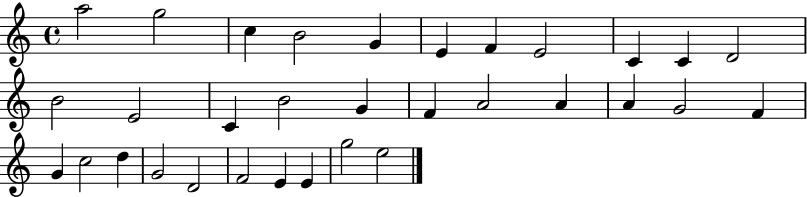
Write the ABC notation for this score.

X:1
T:
M:C
L:1/8
K:C
a4 g4 | c2 B4 G2 | E2 F2 E4 | C2 C2 D4 |
B4 E4 | C2 B4 G2 | F2 A4 A2 | A2 G4 F2 |
G2 c4 d2 | G4 D4 | F4 E2 E2 | g4 e4 |]